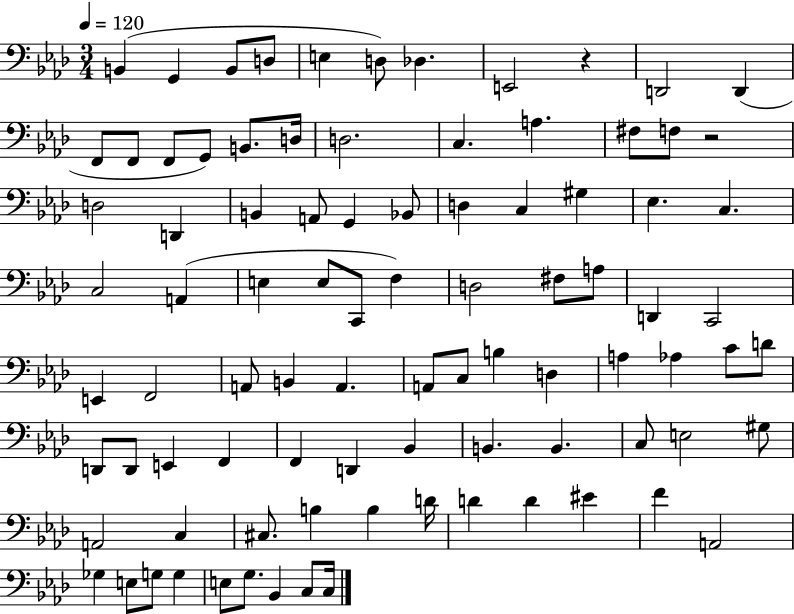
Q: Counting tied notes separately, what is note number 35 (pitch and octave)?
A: E3